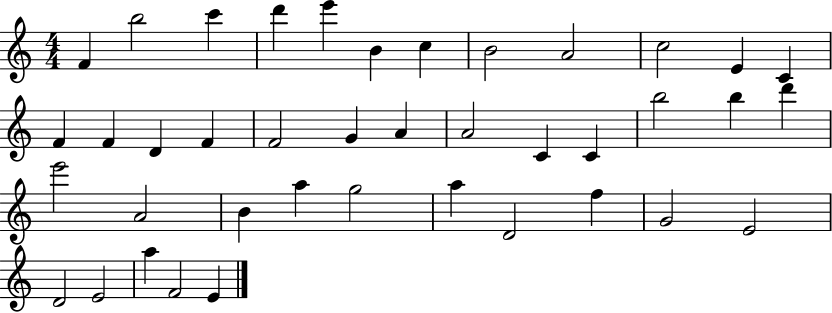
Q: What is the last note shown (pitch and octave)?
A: E4